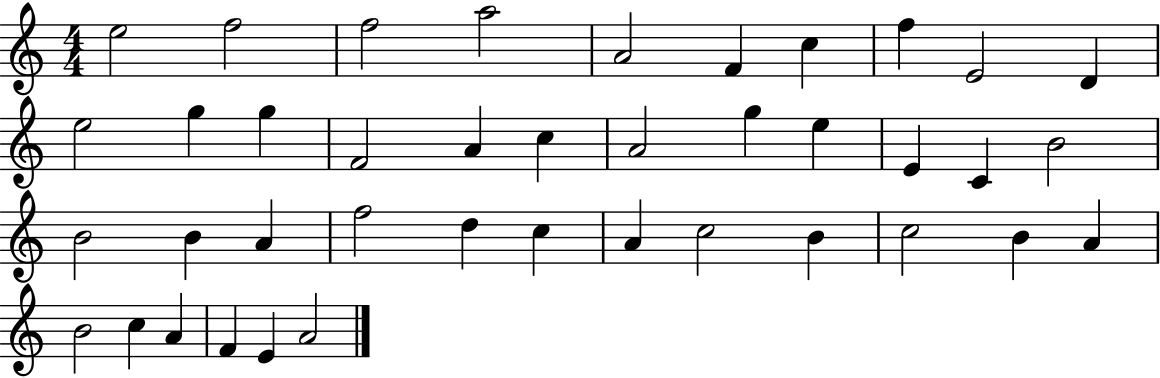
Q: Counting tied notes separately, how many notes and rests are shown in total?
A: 40